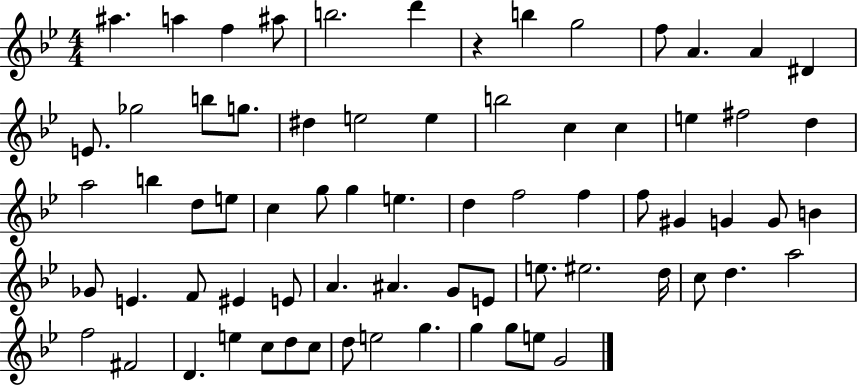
{
  \clef treble
  \numericTimeSignature
  \time 4/4
  \key bes \major
  ais''4. a''4 f''4 ais''8 | b''2. d'''4 | r4 b''4 g''2 | f''8 a'4. a'4 dis'4 | \break e'8. ges''2 b''8 g''8. | dis''4 e''2 e''4 | b''2 c''4 c''4 | e''4 fis''2 d''4 | \break a''2 b''4 d''8 e''8 | c''4 g''8 g''4 e''4. | d''4 f''2 f''4 | f''8 gis'4 g'4 g'8 b'4 | \break ges'8 e'4. f'8 eis'4 e'8 | a'4. ais'4. g'8 e'8 | e''8. eis''2. d''16 | c''8 d''4. a''2 | \break f''2 fis'2 | d'4. e''4 c''8 d''8 c''8 | d''8 e''2 g''4. | g''4 g''8 e''8 g'2 | \break \bar "|."
}